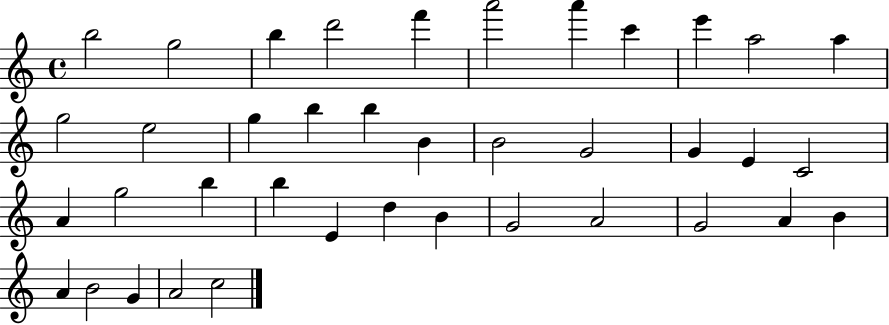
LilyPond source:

{
  \clef treble
  \time 4/4
  \defaultTimeSignature
  \key c \major
  b''2 g''2 | b''4 d'''2 f'''4 | a'''2 a'''4 c'''4 | e'''4 a''2 a''4 | \break g''2 e''2 | g''4 b''4 b''4 b'4 | b'2 g'2 | g'4 e'4 c'2 | \break a'4 g''2 b''4 | b''4 e'4 d''4 b'4 | g'2 a'2 | g'2 a'4 b'4 | \break a'4 b'2 g'4 | a'2 c''2 | \bar "|."
}